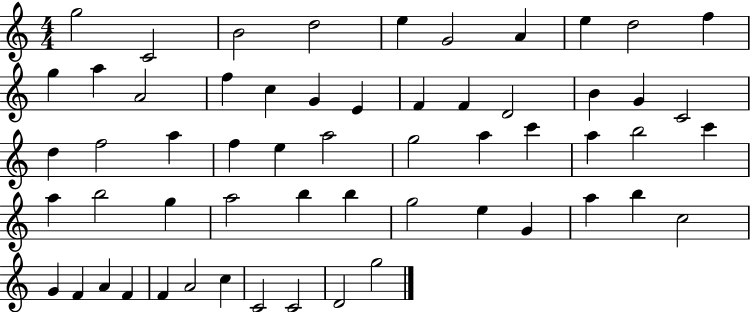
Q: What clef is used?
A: treble